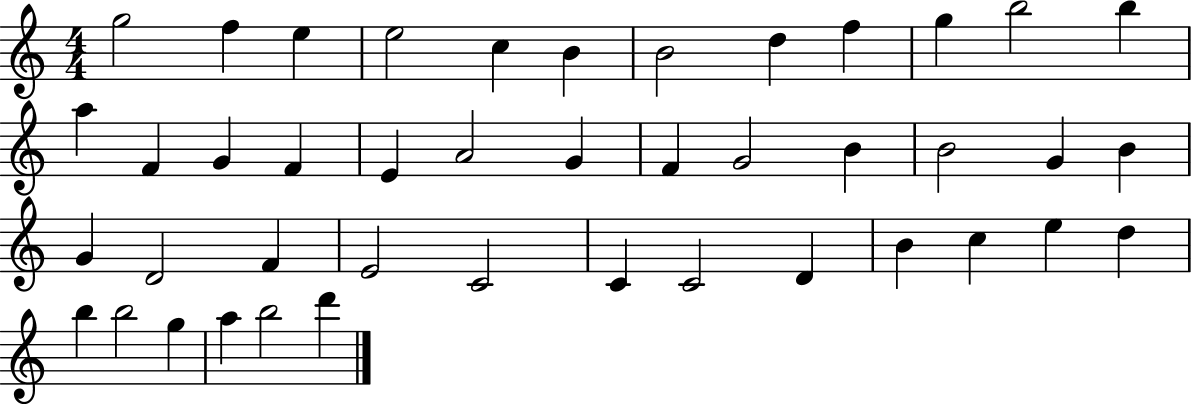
G5/h F5/q E5/q E5/h C5/q B4/q B4/h D5/q F5/q G5/q B5/h B5/q A5/q F4/q G4/q F4/q E4/q A4/h G4/q F4/q G4/h B4/q B4/h G4/q B4/q G4/q D4/h F4/q E4/h C4/h C4/q C4/h D4/q B4/q C5/q E5/q D5/q B5/q B5/h G5/q A5/q B5/h D6/q